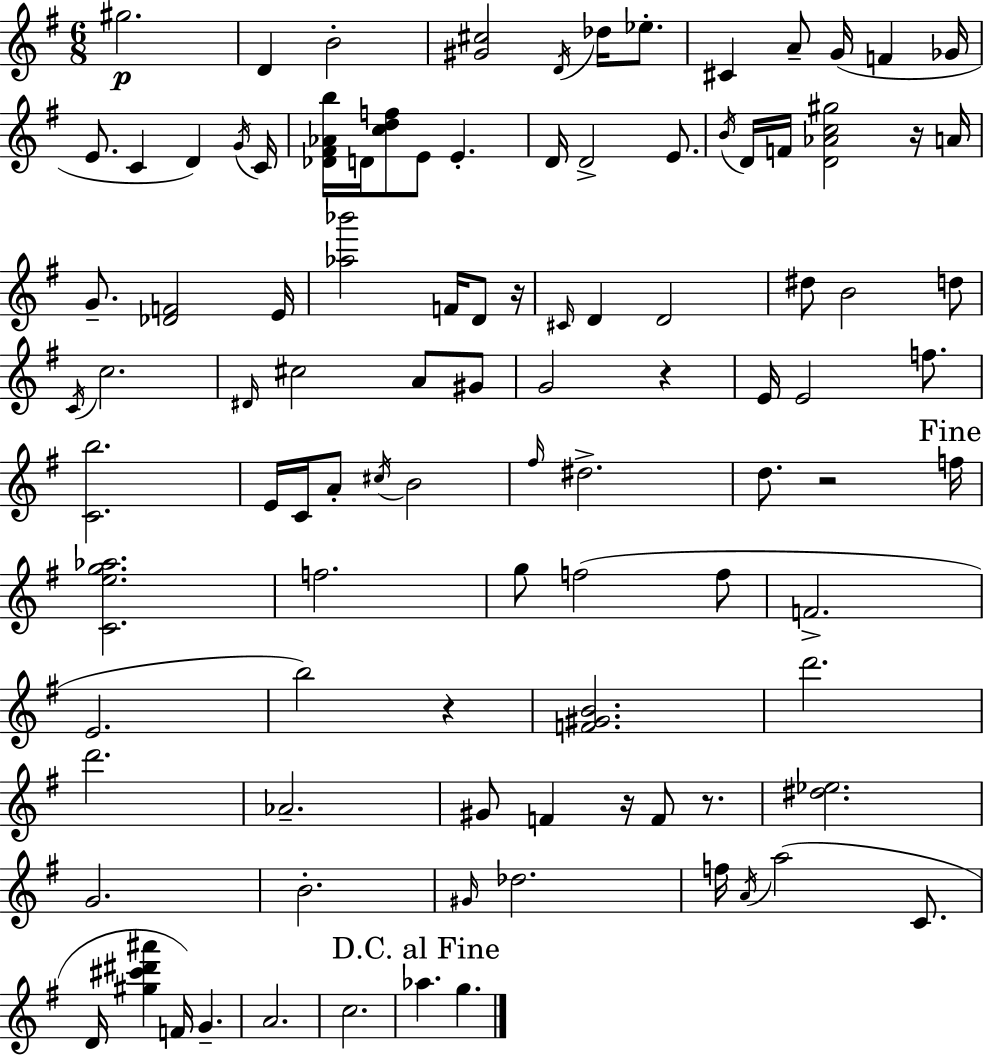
X:1
T:
M:6/8
L:1/8
K:Em
!p!^g6 | D2 .B4 | [^G^c]4 {/D/2} _d/2 ._e3/2 | ^C2 !tenuto!A (G/2 =F2 _G/2 |
E3/2 C2 D2) {/G/2} C/2 | [_DF_Ab]/2 =D/2 [c=d=f] E .E3 | D/2 !accent!D4 E3/2 | {/B/2} D/2 =F/2 [D_Ac^g]4 z/2 =A/2 |
!tenuto!G3/2 [_D=F]4 E/2 | [_a_b']4 =F/2 D z/2 | {^C/2} D2 D4 | ^d B4 =d |
{/C/2} c6 | {^D/2} ^c4 A ^G | G4 z2 | E/2 E4 =f3/2 |
[Cb]6 | E/2 C/2 .A {/^c/2} B4 | {f/2} !accent!^d6 | d3/2 z4 =f/2 "^Fine"|
[Ceg_a]6 | =f6 | g (=f4 =f | !accent!=F6 |
E6 | b4) z2 | [=F^GB]6 | d'6 |
d'6 | !tenuto!_A6 | ^G =F2 z/2 =F z3/2 | [^d_e]6 |
G6 | .B6 | {^G/2} _d6 | =f/2 {/A/2} (a4 C3/2 |
D/2 [^g^c'^d'^a']2 =F/2) !tenuto!=G3 | A6 | c6 | _a3 g3 "^D.C. al Fine"|]